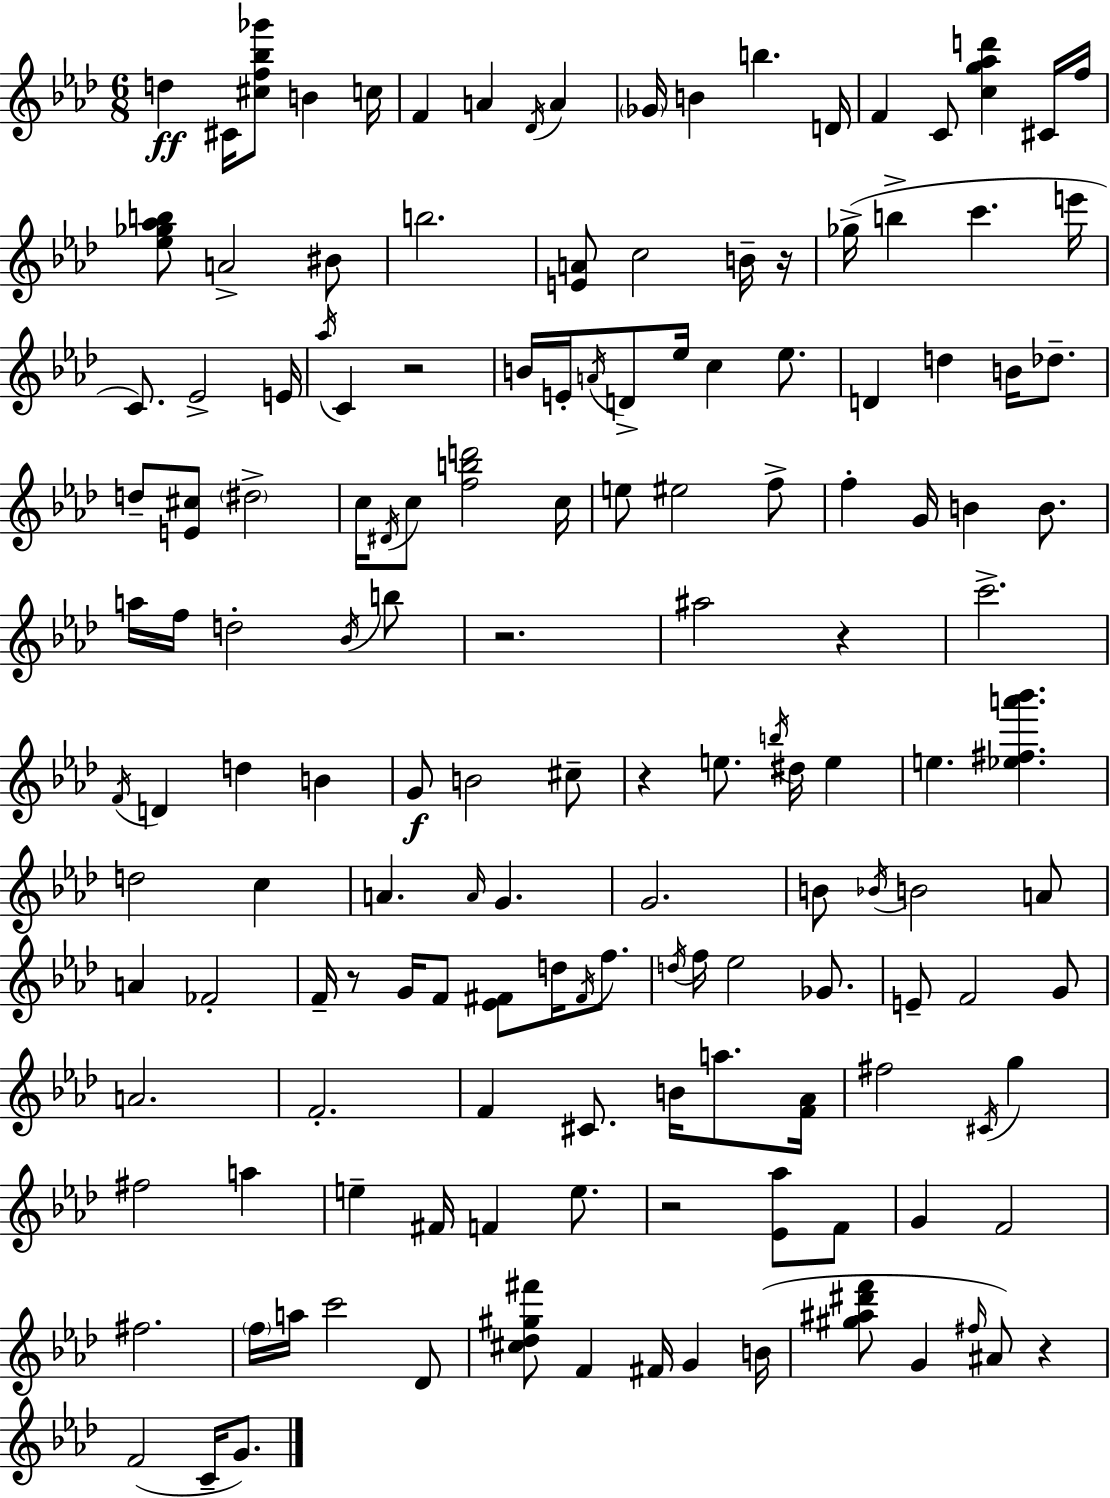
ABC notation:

X:1
T:
M:6/8
L:1/8
K:Fm
!ff!=d2 ^C/2 [^cfb_g'] =B2 =c/2 | F2 =A2 {/D/2} =A2 | _G/2 =B2 =b3 =D/2 | F2 C [cga=d']2 ^C/2 f/2 |
[e_ga=b] !accent!=A4 ^B | =b6 | [=E=A] c4 !tenuto!=B/2 z/2 | (!accent!_g/2 !accent!=b2 c'3 =e'/2 |
C3/2) !accent!E4 =E/2 | {/a/2} C2 z4 | =B/2 .=E/2 {/=A/2} !accent!=D _e/2 c2 _e3/2 | =D2 =d2 =B/2 !tenuto!_d3/2 |
!tenuto!=d [=E^c] !accent!^d4 | c/2 {/^D/2} c [f=b=d']4 c/2 | =e ^e4 !accent!f | .f2 G/2 =B2 =B3/2 |
=a/2 f/2 .=d4 {/B/2} =b | z6 | ^a4 z2 | !accent!c'6 |
{/F/2} =D2 =d2 =B2 | !f!G =B4 !tenuto!^c | z2 =e3/2 {/=b/2} ^d/2 =e2 | =e3 [_e^f=a'b']3 |
=d4 c2 | =A3 {=A/2} G3 | G6 | =B {/_B/2} =B4 =A |
=A2 ._F4 | !tenuto!F/2 z G/2 F [E^F] =d/2 {/^F/2} =f3/2 | {/=d/2} f/2 e4 _G3/2 | !tenuto!=E F4 G |
=A6 | .F6 | F2 ^C3/2 =B/2 =a3/2 [F_A]/2 | ^f4 {/^C/2} g2 |
^f4 =a2 | !tenuto!=e2 ^F/2 =F2 =e3/2 | z4 [Ea] F | G2 F4 |
^f6 | f/2 =a/2 c'4 D | [^cd^g^f'] =F2 ^F/2 =G2 (=B/2 | [^g^a^d'f'] =G2 {^f/2} ^A) z2 |
(F4 !tenuto!C/2 G3/2) |]